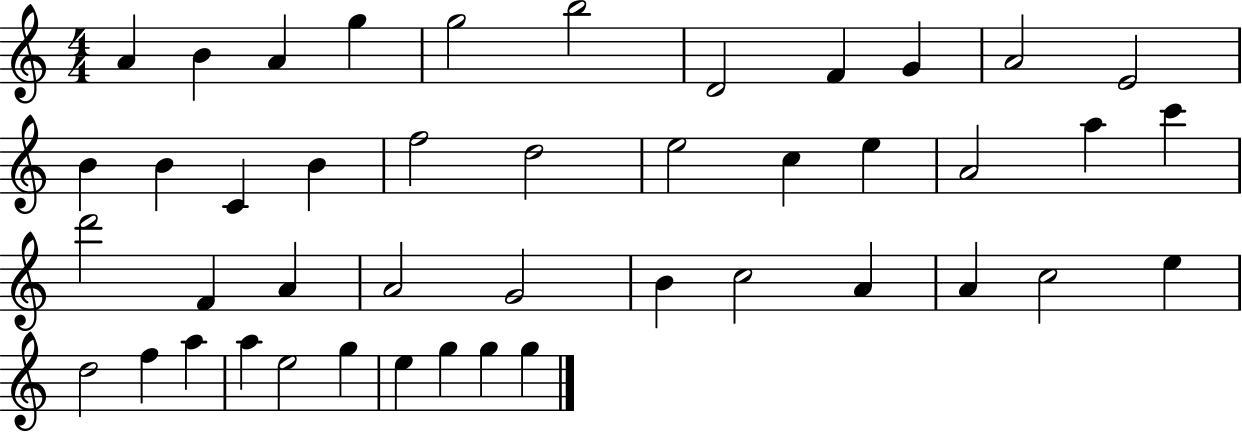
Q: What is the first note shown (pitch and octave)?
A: A4